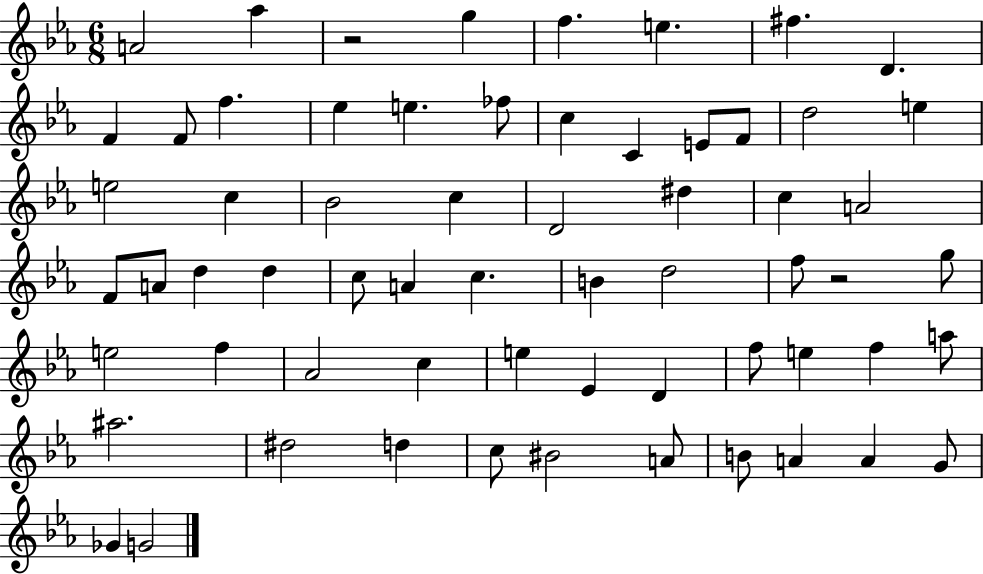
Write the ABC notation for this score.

X:1
T:
M:6/8
L:1/8
K:Eb
=A4 _a2 | z4 g2 | f3 =e3 | ^f3 D3 |
F2 F f3 | e2 =e3 _f | c2 C2 =E F | d4 =e2 |
=e4 c2 | B4 c2 | D4 ^d2 | c2 =A4 |
F =A d2 d2 | c =A2 c3 | =B2 d4 | f z4 g |
=e4 f2 | A4 c2 | =e2 _E2 D2 | f =e2 f2 =a |
^a6 | ^d4 =d2 | c ^B4 =A | =B =A2 =A2 G |
_G2 =G4 |]